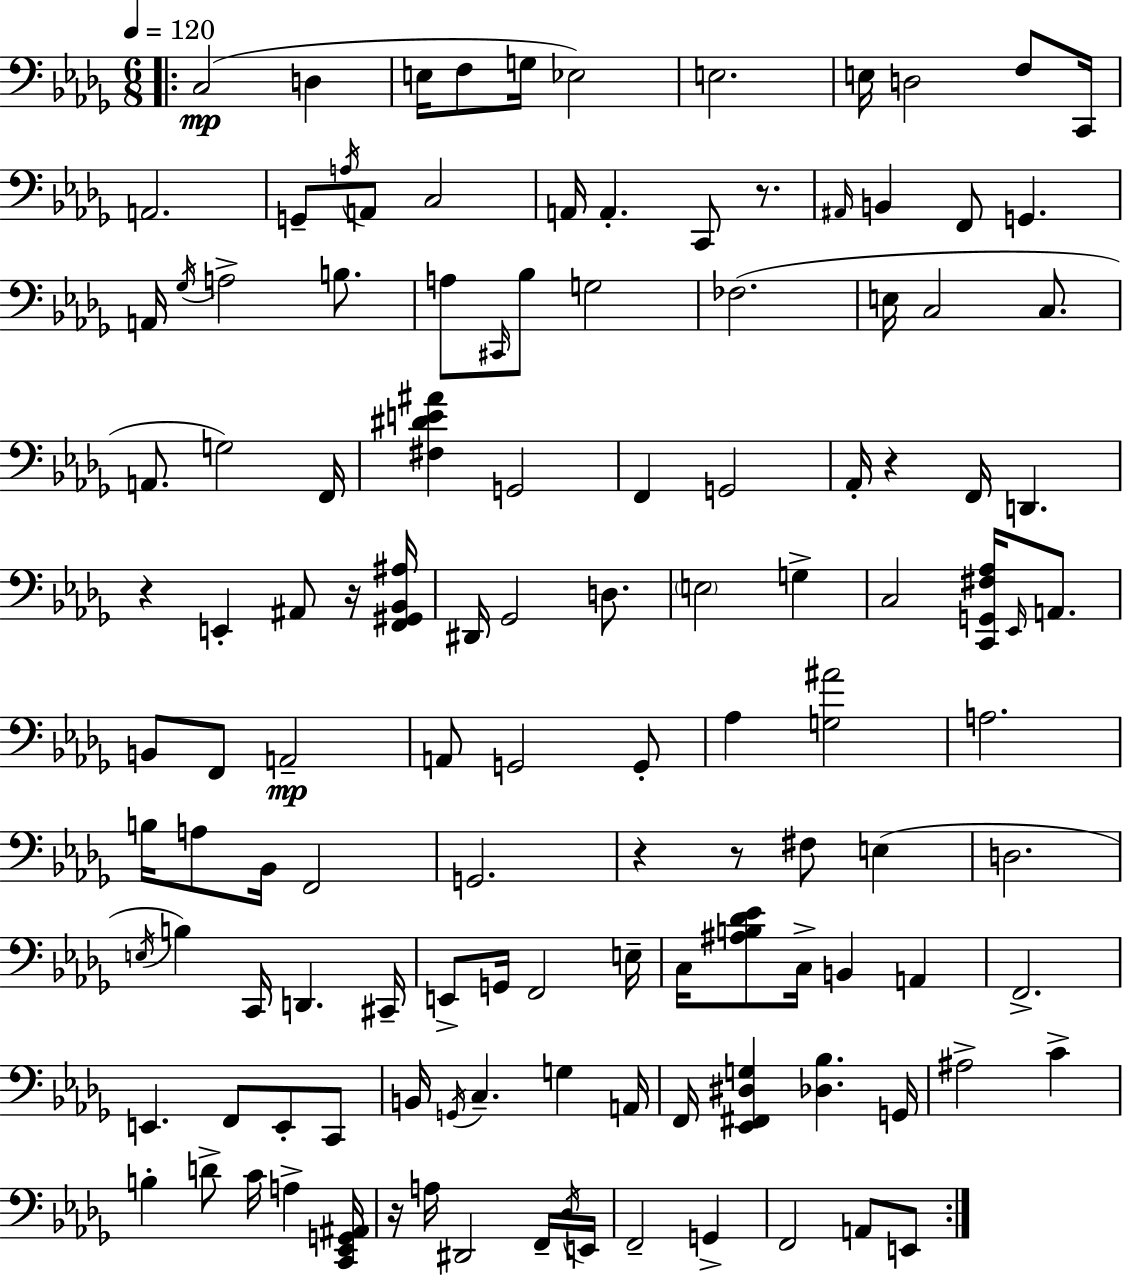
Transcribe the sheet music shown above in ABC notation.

X:1
T:
M:6/8
L:1/8
Q:1/4=120
K:Bbm clef=bass
|: (!mp!C,4 =D,2 | =E,/2 F, =G,/2 _E,4) | =E,6 | =E,/2 =D,4 F, C,,/2 |
=A,,6 | !tenuto!=G,, {/=A,/2} =A,, C,4 | =A,,/2 .=A,,3 C,, z3/2 | {^A,,/2} =B,,2 F,, =G,,3 |
=A,,/2 {/G,/2} !accent!=A,4 =B,3/2 | =A, {^C,,/2} B, =G,4 | (_F,6 | =E,/2 C,4 C,3/2 |
=A,,3/2 =G,4) F,,/2 | [^F,^D=E^A]2 =G,,4 | F,,2 =G,,4 | .A,,/2 z2 F,,/2 =D,,3 |
z2 .=E,,2 ^A,, z/2 [F,,^G,,B,,^A,]/2 | ^D,,/2 G,,4 =D,3/2 | =E,4 !accent!=G,2 | C,4 [C,,=G,,^F,A,]/2 {E,,/2} =A,,3/2 |
=B,, F,, !mp!!tenuto!=A,,4 | =A,, =G,,4 .=G,, | A,2 [=G,^A]4 | =A,6 |
=B,/2 =A, _B,,/2 F,,4 | =G,,6 | z2 z ^F, (=E,2 | =D,6 |
{/=E,/2} =B,2) C,,/2 =D,,3 !tenuto!^C,,/2 | !accent!=E,, =G,,/2 F,,4 !tenuto!=E,/2 | C,/2 [^A,=B,DE] !accent!C,/2 =B,,2 =A,,2 | !accent!F,,6 |
=E,,3 F,, .=E,, C,, | =B,,/2 {/=G,,/2} !tenuto!C,3 =G,2 =A,,/2 | F,,/2 [E,,^F,,^D,=G,]2 [_D,B,]3 =G,,/2 | !accent!^A,4 !accent!C2 |
.=B,2 !accent!=D C/2 !accent!=A,2 [C,,E,,=G,,^A,,]/2 | z/2 =A,/2 ^D,,4 !tenuto!F,,/2 {/_D,/2} =E,,/2 | !tenuto!F,,4 !accent!=G,,2 | F,,4 =A,, =E,, :|